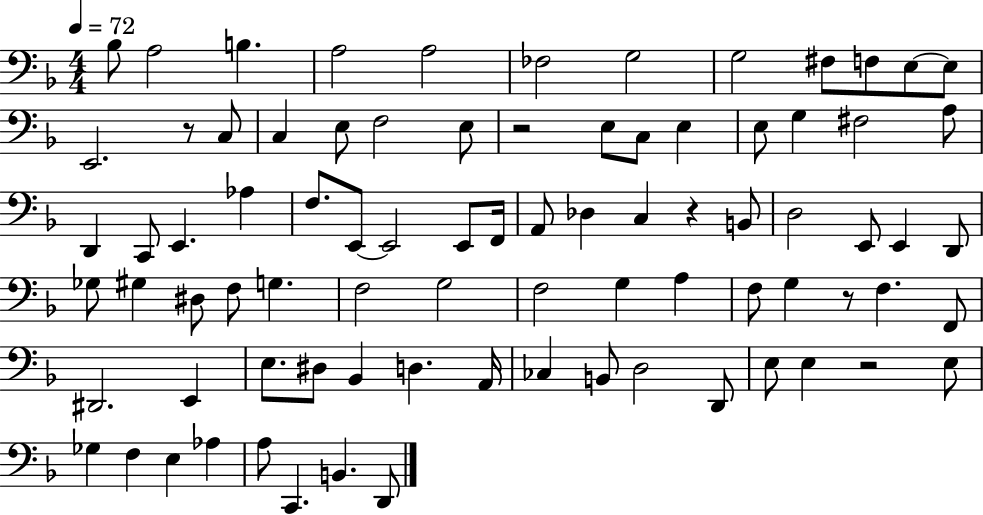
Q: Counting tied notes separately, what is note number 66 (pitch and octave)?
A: D3